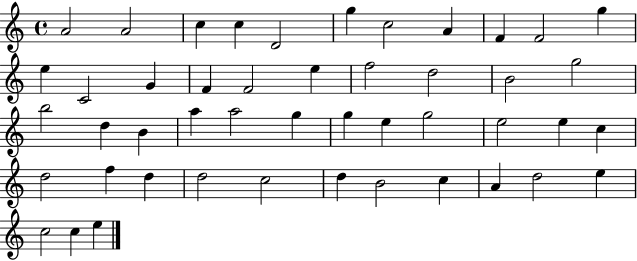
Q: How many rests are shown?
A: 0